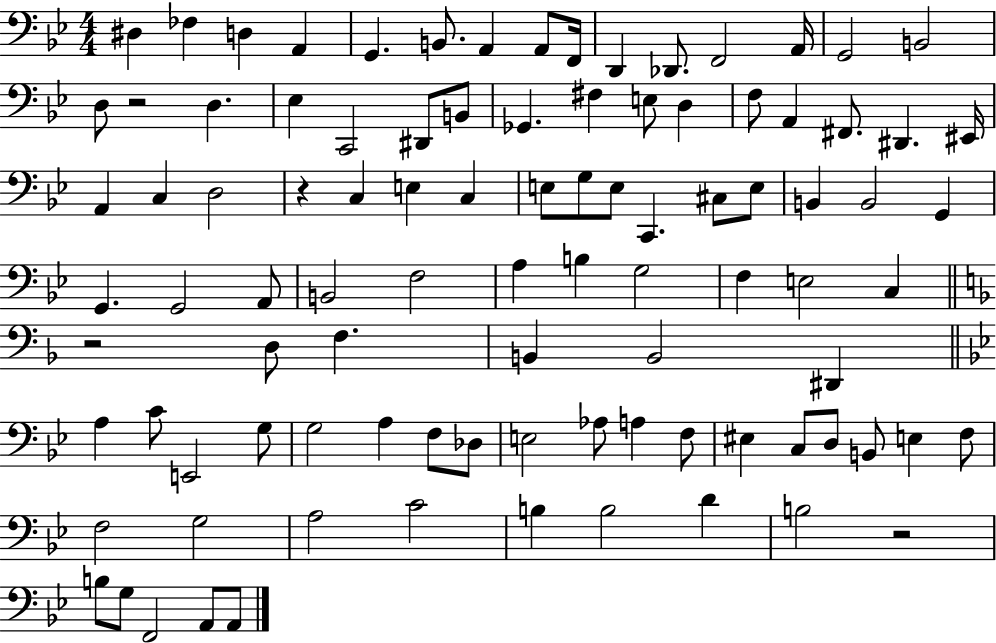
X:1
T:
M:4/4
L:1/8
K:Bb clef=bass
^D,2 _F,2 =D,2 A,,2 | G,,3 =B,,3/2 A,,2 A,, F,,/2 | D,,2 _D,,3/2 F,,4 A,,/2 | G,,4 =B,,4 |
D, z4 D,3 | E,2 C,,4 ^D,, =B,, | _G,,3 ^F,2 =E, D,2 | F, A,,2 ^F,,3/2 ^D,,3 ^E,,/2 |
A,,2 C,2 D,4 | z2 C,2 =E,2 C,2 | =E, G, =E, C,,3 ^C, =E, | =B,,2 =B,,4 G,,2 |
G,,3 G,,4 A,, | =B,,4 F,4 | A,2 =B,2 G,4 | F,2 =E,4 C,2 ||
K:F clef=bass
z4 D, F,3 | =B,,2 =B,,4 ^D,,2 ||
K:Bb clef=bass
A,2 C =E,,4 G, | G,4 A,2 F, _D, | =E,4 _A, =A,2 F, | ^E,2 C, D, =B,, =E,2 F, |
F,4 G,4 | A,4 C4 | =B,2 =B,4 D2 | =B,4 z4 |
=B, G, F,,4 A,, A,, |]